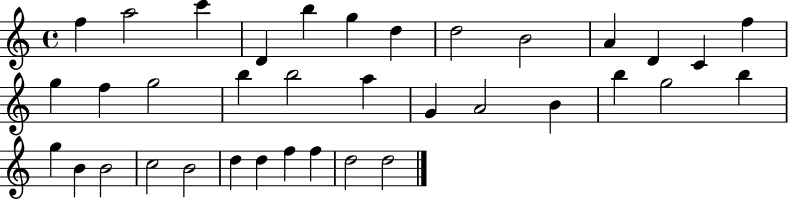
F5/q A5/h C6/q D4/q B5/q G5/q D5/q D5/h B4/h A4/q D4/q C4/q F5/q G5/q F5/q G5/h B5/q B5/h A5/q G4/q A4/h B4/q B5/q G5/h B5/q G5/q B4/q B4/h C5/h B4/h D5/q D5/q F5/q F5/q D5/h D5/h